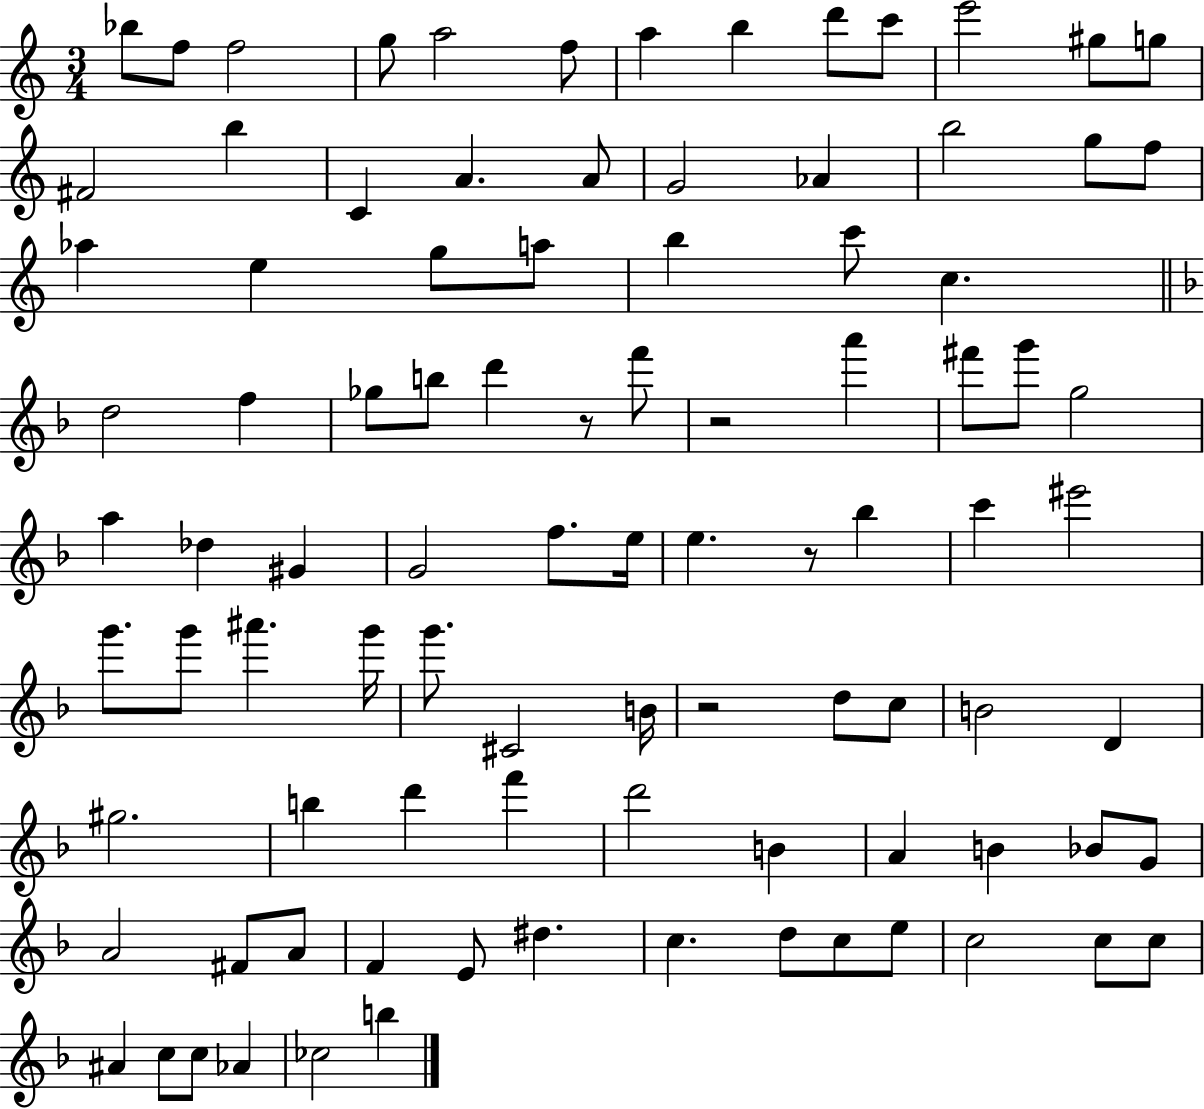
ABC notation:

X:1
T:
M:3/4
L:1/8
K:C
_b f f4 | g a4 f | a2 b2 d' c' | e'4 ^g =g |
^F4 b2 | C2 A3 A | G4 _A2 | b4 g f |
_a2 e2 g =a | b2 c' c3 ||
K:F
d4 f2 | _g =b d'2 z f' | z4 a'2 | ^f' g' g4 |
a2 _d2 ^G2 | G4 f3/2 e/2 | e3 z b2 | c'2 ^e'4 |
g'3/2 g' ^a'3 g'/2 | g'3/2 ^C4 =B/2 | z4 d c | =B4 D2 |
^g6 | =b2 d'2 f'2 | d'4 =B2 | A2 =B2 _B G |
A4 ^F A | F2 E ^d3 | c3 d c e | c4 c c |
^A2 c c _A2 | _c4 =b2 |]